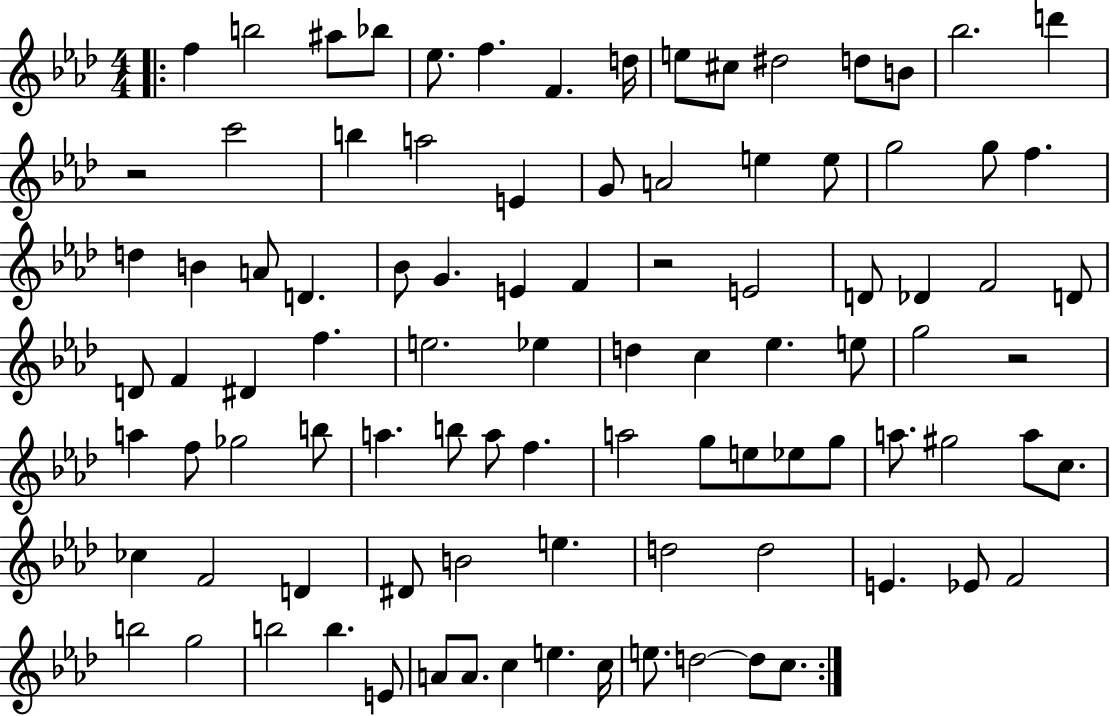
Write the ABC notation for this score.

X:1
T:
M:4/4
L:1/8
K:Ab
|: f2 =b4 ^a _b | e3/2 f3 F3 =d/2 | =e ^c ^d4 =d =B | b6 =d'2 |
z4 c'4 | =b2 =a4 =E2 | G =A4 =e2 =e | g4 g f3 |
=d2 =B2 =A =D3 | B G3 =E2 F2 | z4 =E4 | =D _D2 F4 =D |
=D F2 ^D2 f3 | =e6 _e2 | =d2 c2 e3 =e | g4 z4 |
=a2 f _g4 =b | =a3 =b =a f3 | =a4 g =e _e g | =a3/2 ^g4 =a c3/2 |
_c2 F4 =D2 | ^D =B4 =e3 | =d4 =d4 | =E3 _E F4 |
=b4 g4 | =b4 =b3 =E | =A =A3/2 c2 =e3 c/2 | =e3/2 =d4- =d c3/2 :|